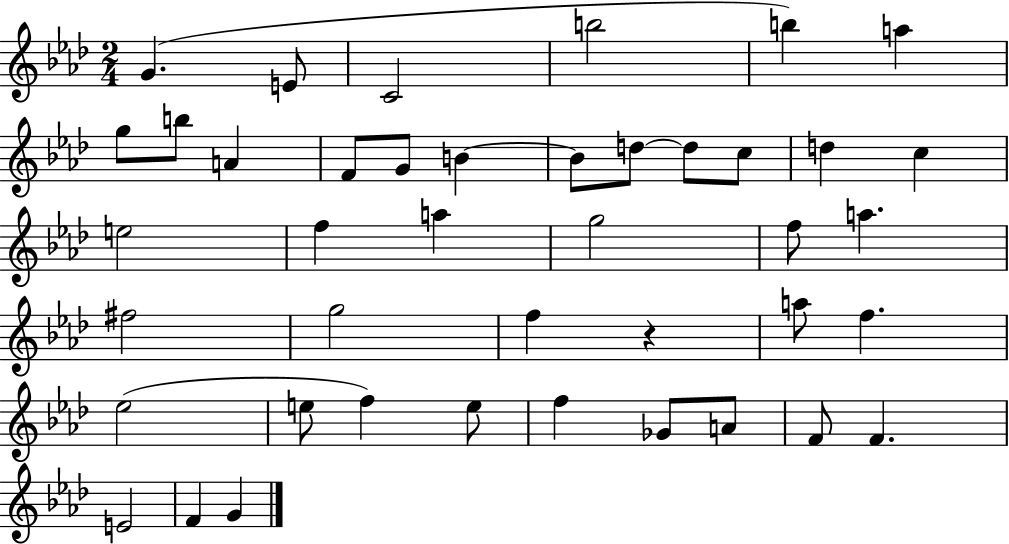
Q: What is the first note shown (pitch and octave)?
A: G4